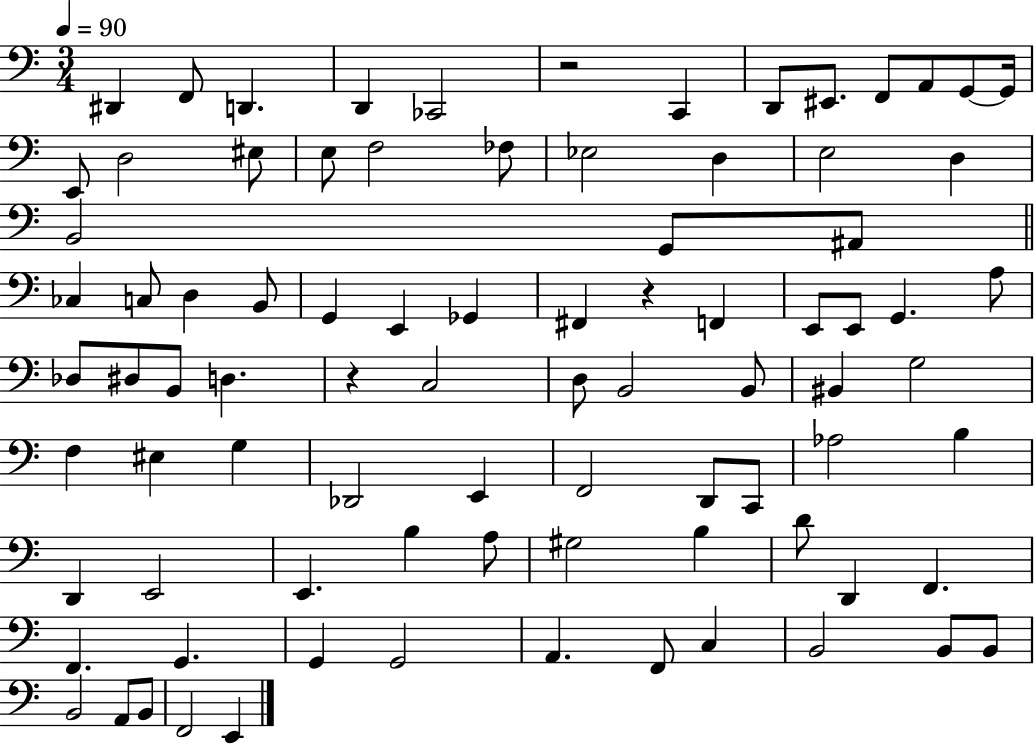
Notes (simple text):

D#2/q F2/e D2/q. D2/q Cb2/h R/h C2/q D2/e E#2/e. F2/e A2/e G2/e G2/s E2/e D3/h E#3/e E3/e F3/h Fb3/e Eb3/h D3/q E3/h D3/q B2/h G2/e A#2/e Cb3/q C3/e D3/q B2/e G2/q E2/q Gb2/q F#2/q R/q F2/q E2/e E2/e G2/q. A3/e Db3/e D#3/e B2/e D3/q. R/q C3/h D3/e B2/h B2/e B#2/q G3/h F3/q E#3/q G3/q Db2/h E2/q F2/h D2/e C2/e Ab3/h B3/q D2/q E2/h E2/q. B3/q A3/e G#3/h B3/q D4/e D2/q F2/q. F2/q. G2/q. G2/q G2/h A2/q. F2/e C3/q B2/h B2/e B2/e B2/h A2/e B2/e F2/h E2/q